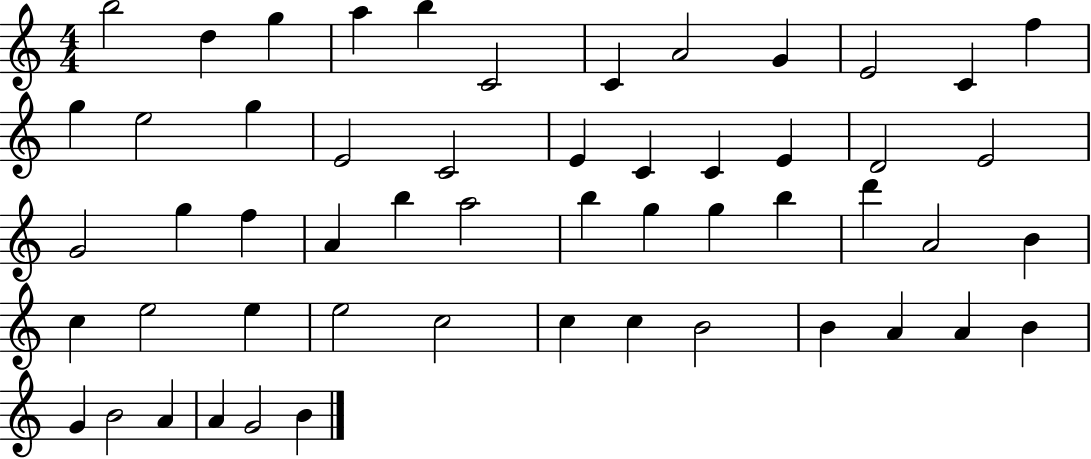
{
  \clef treble
  \numericTimeSignature
  \time 4/4
  \key c \major
  b''2 d''4 g''4 | a''4 b''4 c'2 | c'4 a'2 g'4 | e'2 c'4 f''4 | \break g''4 e''2 g''4 | e'2 c'2 | e'4 c'4 c'4 e'4 | d'2 e'2 | \break g'2 g''4 f''4 | a'4 b''4 a''2 | b''4 g''4 g''4 b''4 | d'''4 a'2 b'4 | \break c''4 e''2 e''4 | e''2 c''2 | c''4 c''4 b'2 | b'4 a'4 a'4 b'4 | \break g'4 b'2 a'4 | a'4 g'2 b'4 | \bar "|."
}